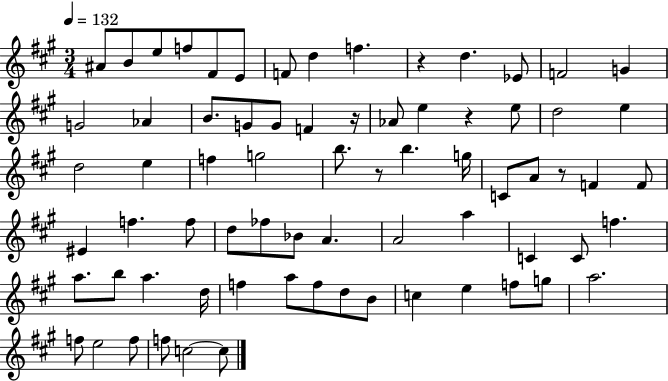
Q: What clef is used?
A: treble